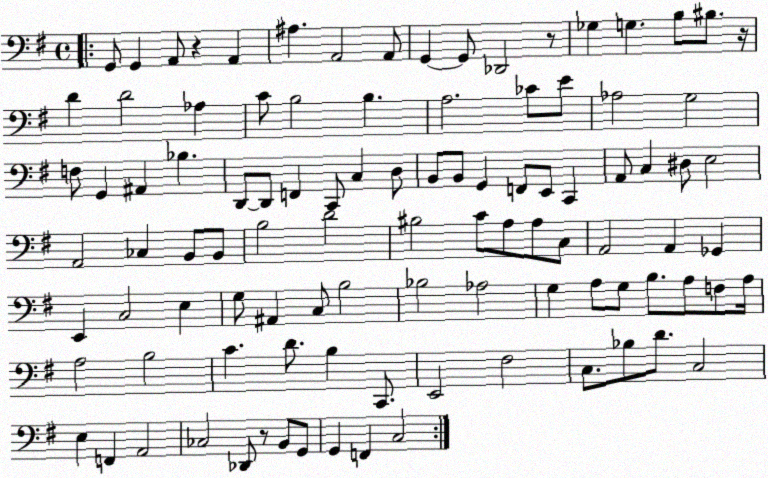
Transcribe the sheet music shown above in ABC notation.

X:1
T:
M:C
L:1/8
K:G clef=bass
|: G,, G,,2 A,, z2 A,,2 | ^A,3 =A,,4 =A,, | G,,2- G,, _D,,4 z | _G,2 =G,3 B, ^B,3/2 z/2 |
D2 D4 _A,2 | C B,4 B,3 | A,6 _C E | _A,4 G,4 |
=F, G,,2 ^A,,2 _B,3 | D,,- D,, =F,,2 C,, C,2 D, | B,, B,, G,,2 =F,, E,, C,,2 | A,, C,2 ^D, E,4 |
A,,4 _C,2 B,, B,, | B,4 D4 | ^B,4 C A, A, C, | A,,4 A,,2 _G,,2 |
E,,2 C,4 E,2 | G, ^A,,2 C, B,4 | _B,4 _A,4 | G,2 A, G, B,3/2 A, =F, A,/2 |
A,4 B,4 | C3 D3/2 B,2 C,,3/2 | E,,4 F,4 | C,3/2 _B, D3/2 C,4 |
E,2 =F,,2 A,,4 | _C,4 _D,, z B,, G,, | G,,2 =F,,2 C,4 :|